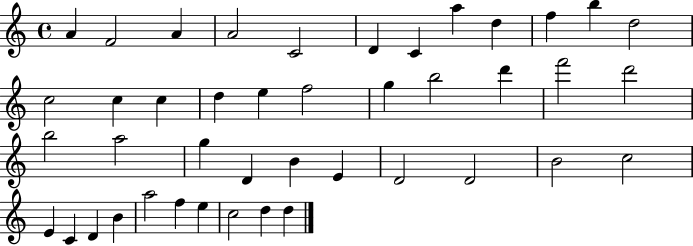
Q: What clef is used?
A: treble